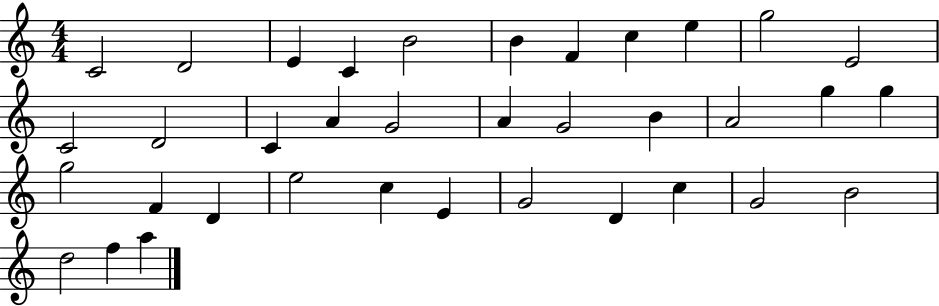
C4/h D4/h E4/q C4/q B4/h B4/q F4/q C5/q E5/q G5/h E4/h C4/h D4/h C4/q A4/q G4/h A4/q G4/h B4/q A4/h G5/q G5/q G5/h F4/q D4/q E5/h C5/q E4/q G4/h D4/q C5/q G4/h B4/h D5/h F5/q A5/q